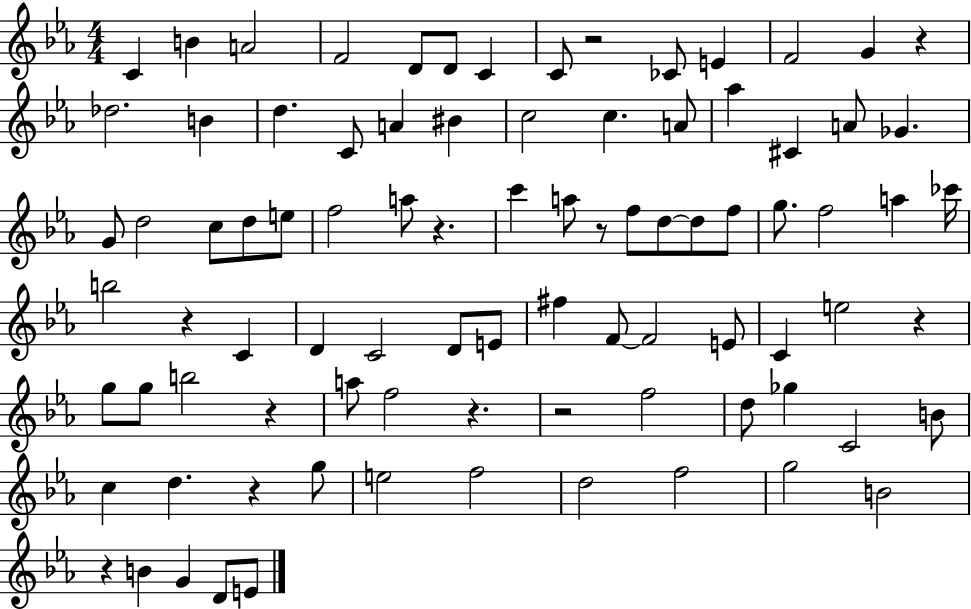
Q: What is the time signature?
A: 4/4